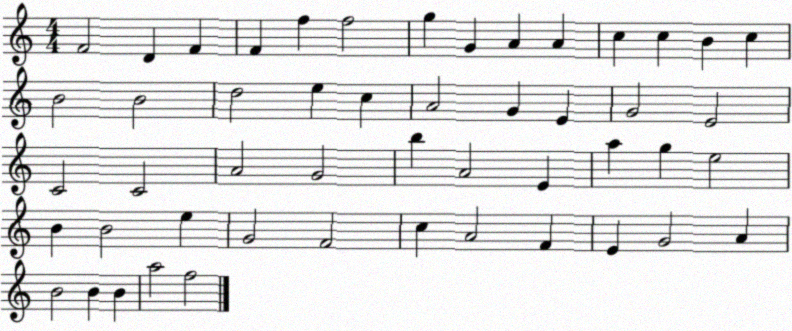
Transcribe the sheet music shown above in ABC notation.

X:1
T:
M:4/4
L:1/8
K:C
F4 D2 F2 | F2 f2 f4 | g2 G2 A2 A2 | c2 c2 B2 c2 |
B4 B4 | d4 e2 c2 | A4 G2 E2 | G4 E4 |
C4 C4 | A4 G4 | b2 A4 E2 | a2 g2 e4 |
B2 B4 e2 | G4 F4 | c2 A4 F2 | E2 G4 A2 |
B4 B2 B2 | a4 f4 |]